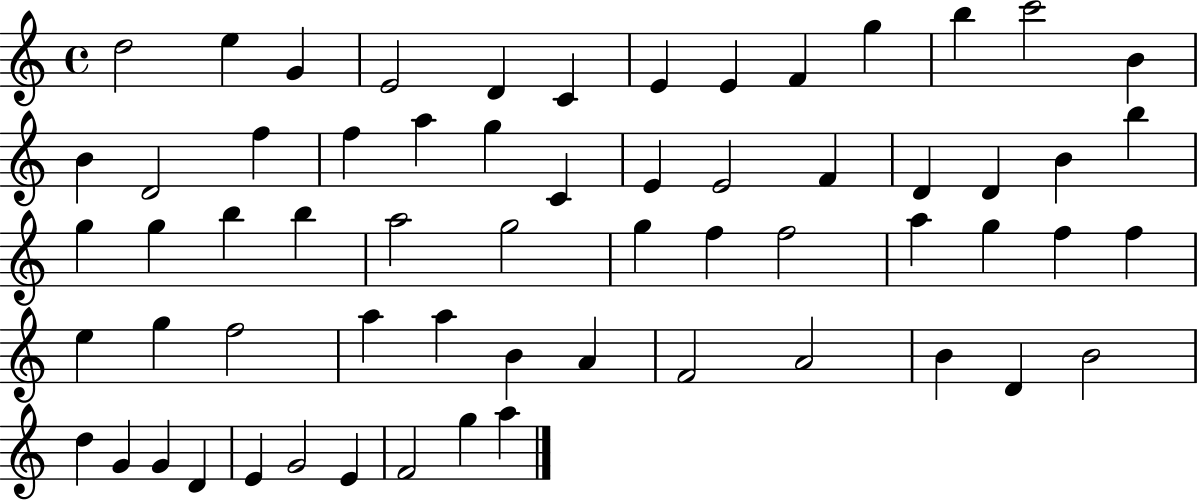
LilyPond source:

{
  \clef treble
  \time 4/4
  \defaultTimeSignature
  \key c \major
  d''2 e''4 g'4 | e'2 d'4 c'4 | e'4 e'4 f'4 g''4 | b''4 c'''2 b'4 | \break b'4 d'2 f''4 | f''4 a''4 g''4 c'4 | e'4 e'2 f'4 | d'4 d'4 b'4 b''4 | \break g''4 g''4 b''4 b''4 | a''2 g''2 | g''4 f''4 f''2 | a''4 g''4 f''4 f''4 | \break e''4 g''4 f''2 | a''4 a''4 b'4 a'4 | f'2 a'2 | b'4 d'4 b'2 | \break d''4 g'4 g'4 d'4 | e'4 g'2 e'4 | f'2 g''4 a''4 | \bar "|."
}